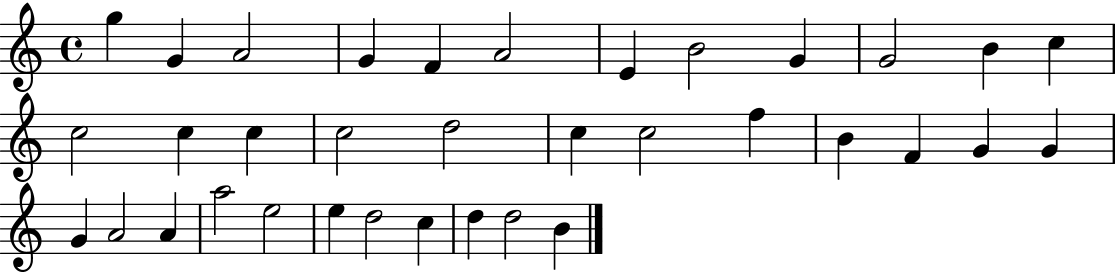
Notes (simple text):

G5/q G4/q A4/h G4/q F4/q A4/h E4/q B4/h G4/q G4/h B4/q C5/q C5/h C5/q C5/q C5/h D5/h C5/q C5/h F5/q B4/q F4/q G4/q G4/q G4/q A4/h A4/q A5/h E5/h E5/q D5/h C5/q D5/q D5/h B4/q